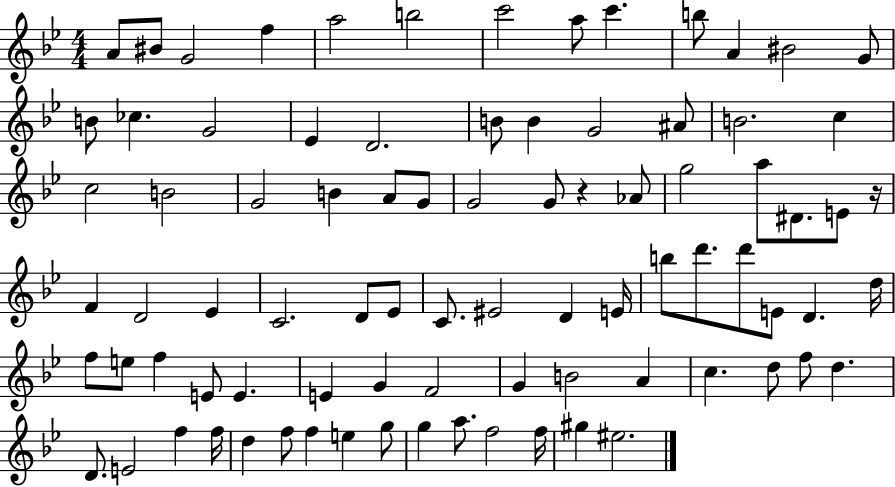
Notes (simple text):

A4/e B#4/e G4/h F5/q A5/h B5/h C6/h A5/e C6/q. B5/e A4/q B#4/h G4/e B4/e Cb5/q. G4/h Eb4/q D4/h. B4/e B4/q G4/h A#4/e B4/h. C5/q C5/h B4/h G4/h B4/q A4/e G4/e G4/h G4/e R/q Ab4/e G5/h A5/e D#4/e. E4/e R/s F4/q D4/h Eb4/q C4/h. D4/e Eb4/e C4/e. E#4/h D4/q E4/s B5/e D6/e. D6/e E4/e D4/q. D5/s F5/e E5/e F5/q E4/e E4/q. E4/q G4/q F4/h G4/q B4/h A4/q C5/q. D5/e F5/e D5/q. D4/e. E4/h F5/q F5/s D5/q F5/e F5/q E5/q G5/e G5/q A5/e. F5/h F5/s G#5/q E#5/h.